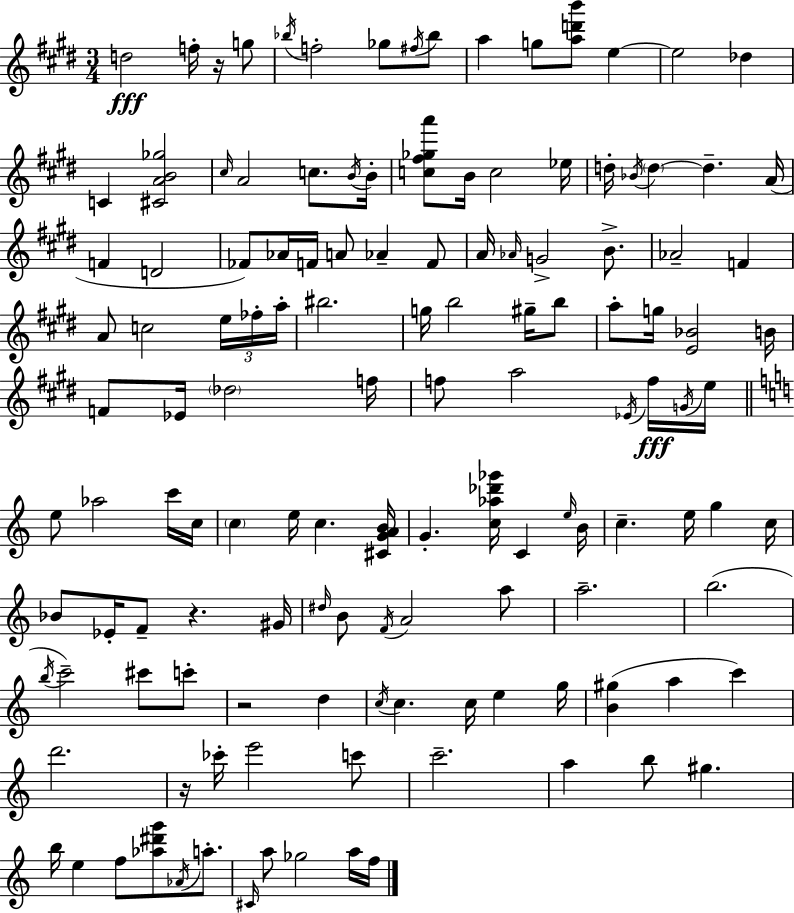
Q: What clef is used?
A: treble